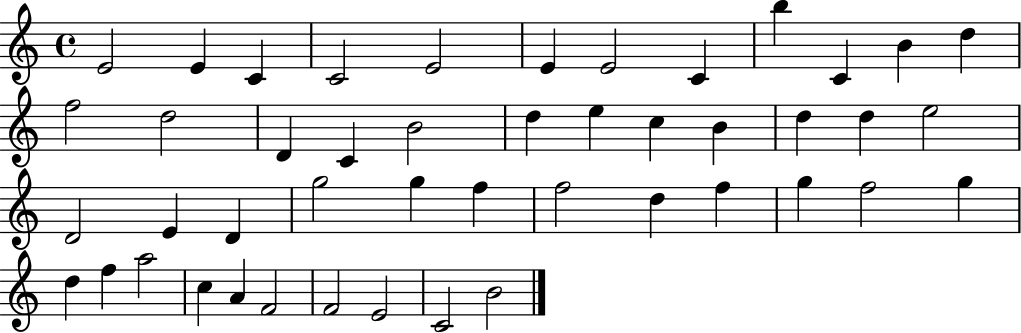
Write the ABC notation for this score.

X:1
T:
M:C
L:1/8
K:C
E4 E2 C2 | C4 E4 | E2 E4 C2 | b2 C2 B2 d2 |
f4 d4 | D2 C2 B4 | d2 e2 c2 B2 | d2 d2 e4 |
D4 E2 D2 | g4 g2 f2 | f4 d2 f2 | g2 f4 g2 |
d2 f2 a4 | c2 A2 F4 | F4 E4 | C4 B4 |]